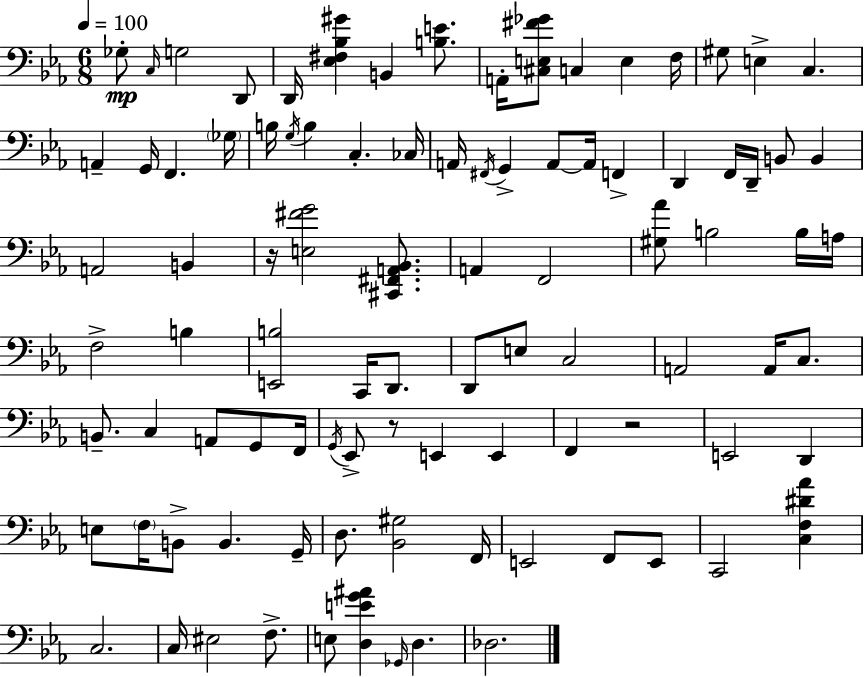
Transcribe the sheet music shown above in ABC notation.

X:1
T:
M:6/8
L:1/8
Q:1/4=100
K:Cm clef=bass
!mp!._G, {C,/2} =G,4 D,, | D,,/2 [E,^F,B,^G]2 =B,,2 [=B,=E]3/2 | .=A,,/2 [^C,=E,^F_G] =C,2 =E,2 =F,/2 | ^G, !accent!=E,2 C,3 |
!tenuto!=A,,2 G,,/2 F,,3 _G,/2 | =B,/2 {/G,/2} =B,2 .C,3 _C,/2 | =A,,/2 {/^F,,/2} !accent!G,,2 =A,,- =A,,/2 !accent!=F,,2 | D,,2 F,,/2 !tenuto!D,,/2 =B,, =B,,2 |
=A,,4 =B,,2 | z/2 [=E,^FG]4 [^C,,^F,,=A,,B,,]3/2 | =A,,2 F,,4 | [^G,A] =B,4 =B,/2 =A,/2 |
!accent!F,4 =B,2 | [=E,,=B,]4 C,,/2 D,,3/2 | D,, =E, C,4 | =A,,4 =A,,/2 C,3/2 |
!tenuto!=B,,3/2 C,2 =A,, G,, F,,/2 | {/G,,/2} !accent!E,, z =E,,2 =E,,2 | F,,2 z4 | =E,,4 D,,2 |
=E, F,/2 !accent!=B,, =B,,3 !tenuto!G,,/2 | D,3/2 [B,,^G,]4 F,,/2 | =E,,4 F,, =E,, | C,,4 [C,F,^DA]2 |
C,6 | C,/2 ^E,4 !accent!F,3/2 | =E, [D,=EG^A]2 {_G,,/2} D,3 | _D,6 |]